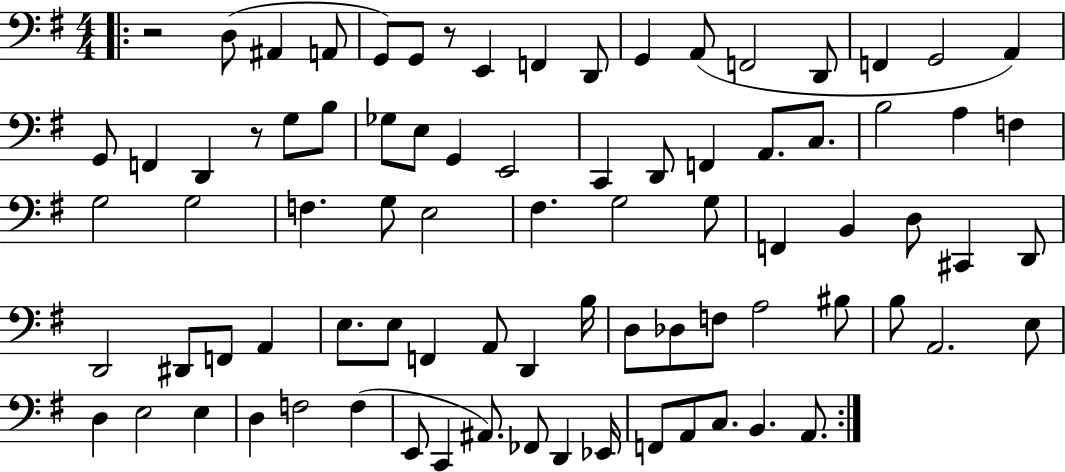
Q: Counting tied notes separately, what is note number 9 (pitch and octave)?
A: G2